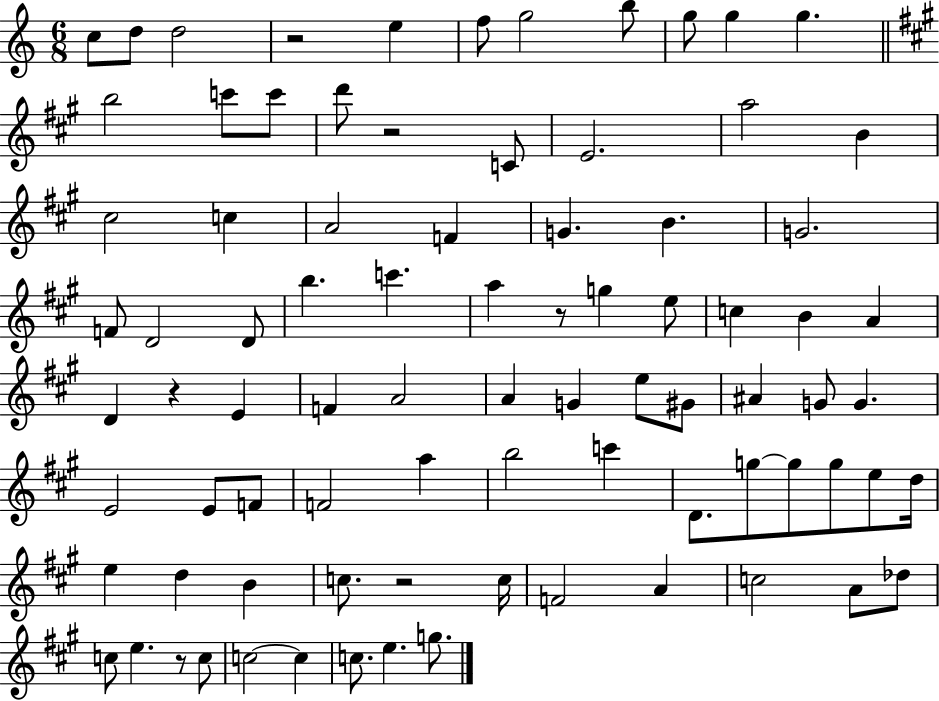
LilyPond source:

{
  \clef treble
  \numericTimeSignature
  \time 6/8
  \key c \major
  c''8 d''8 d''2 | r2 e''4 | f''8 g''2 b''8 | g''8 g''4 g''4. | \break \bar "||" \break \key a \major b''2 c'''8 c'''8 | d'''8 r2 c'8 | e'2. | a''2 b'4 | \break cis''2 c''4 | a'2 f'4 | g'4. b'4. | g'2. | \break f'8 d'2 d'8 | b''4. c'''4. | a''4 r8 g''4 e''8 | c''4 b'4 a'4 | \break d'4 r4 e'4 | f'4 a'2 | a'4 g'4 e''8 gis'8 | ais'4 g'8 g'4. | \break e'2 e'8 f'8 | f'2 a''4 | b''2 c'''4 | d'8. g''8~ g''8 g''8 e''8 d''16 | \break e''4 d''4 b'4 | c''8. r2 c''16 | f'2 a'4 | c''2 a'8 des''8 | \break c''8 e''4. r8 c''8 | c''2~ c''4 | c''8. e''4. g''8. | \bar "|."
}